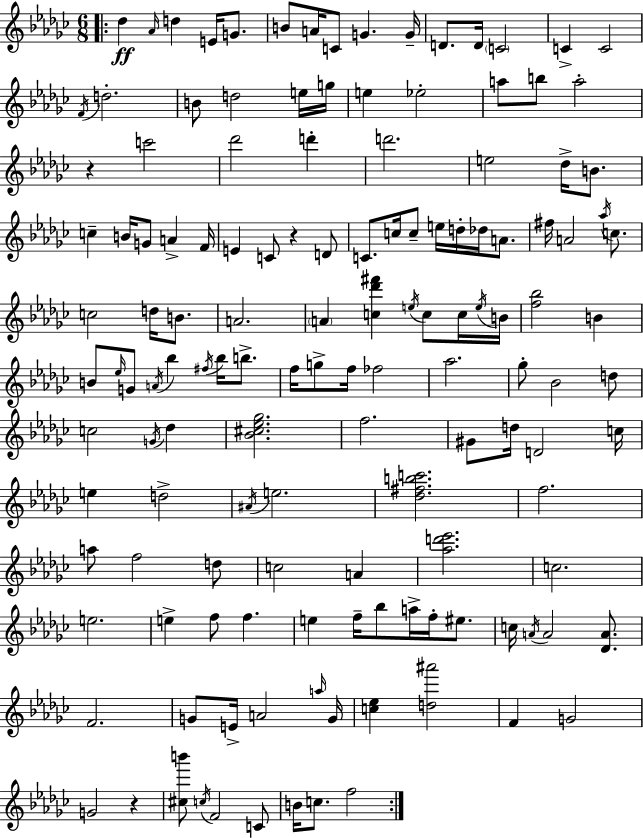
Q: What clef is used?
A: treble